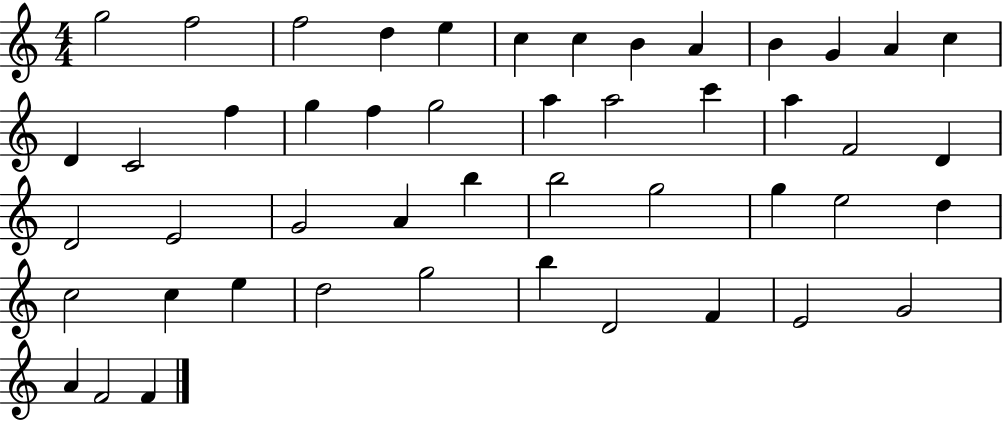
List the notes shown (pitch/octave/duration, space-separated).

G5/h F5/h F5/h D5/q E5/q C5/q C5/q B4/q A4/q B4/q G4/q A4/q C5/q D4/q C4/h F5/q G5/q F5/q G5/h A5/q A5/h C6/q A5/q F4/h D4/q D4/h E4/h G4/h A4/q B5/q B5/h G5/h G5/q E5/h D5/q C5/h C5/q E5/q D5/h G5/h B5/q D4/h F4/q E4/h G4/h A4/q F4/h F4/q